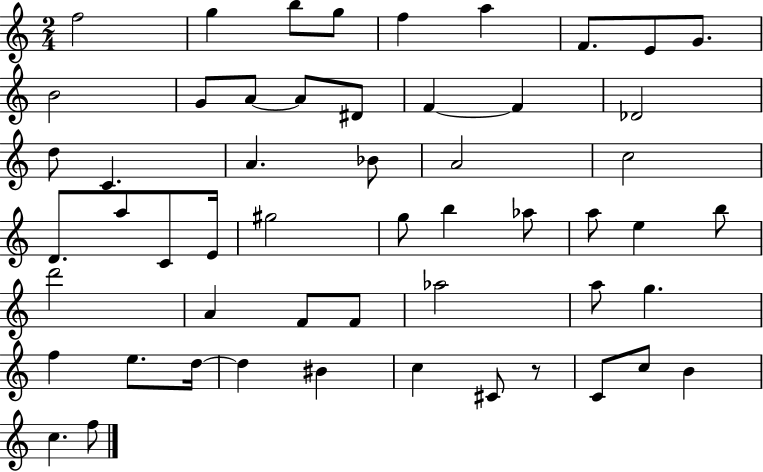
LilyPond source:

{
  \clef treble
  \numericTimeSignature
  \time 2/4
  \key c \major
  f''2 | g''4 b''8 g''8 | f''4 a''4 | f'8. e'8 g'8. | \break b'2 | g'8 a'8~ a'8 dis'8 | f'4~ f'4 | des'2 | \break d''8 c'4. | a'4. bes'8 | a'2 | c''2 | \break d'8. a''8 c'8 e'16 | gis''2 | g''8 b''4 aes''8 | a''8 e''4 b''8 | \break d'''2 | a'4 f'8 f'8 | aes''2 | a''8 g''4. | \break f''4 e''8. d''16~ | d''4 bis'4 | c''4 cis'8 r8 | c'8 c''8 b'4 | \break c''4. f''8 | \bar "|."
}